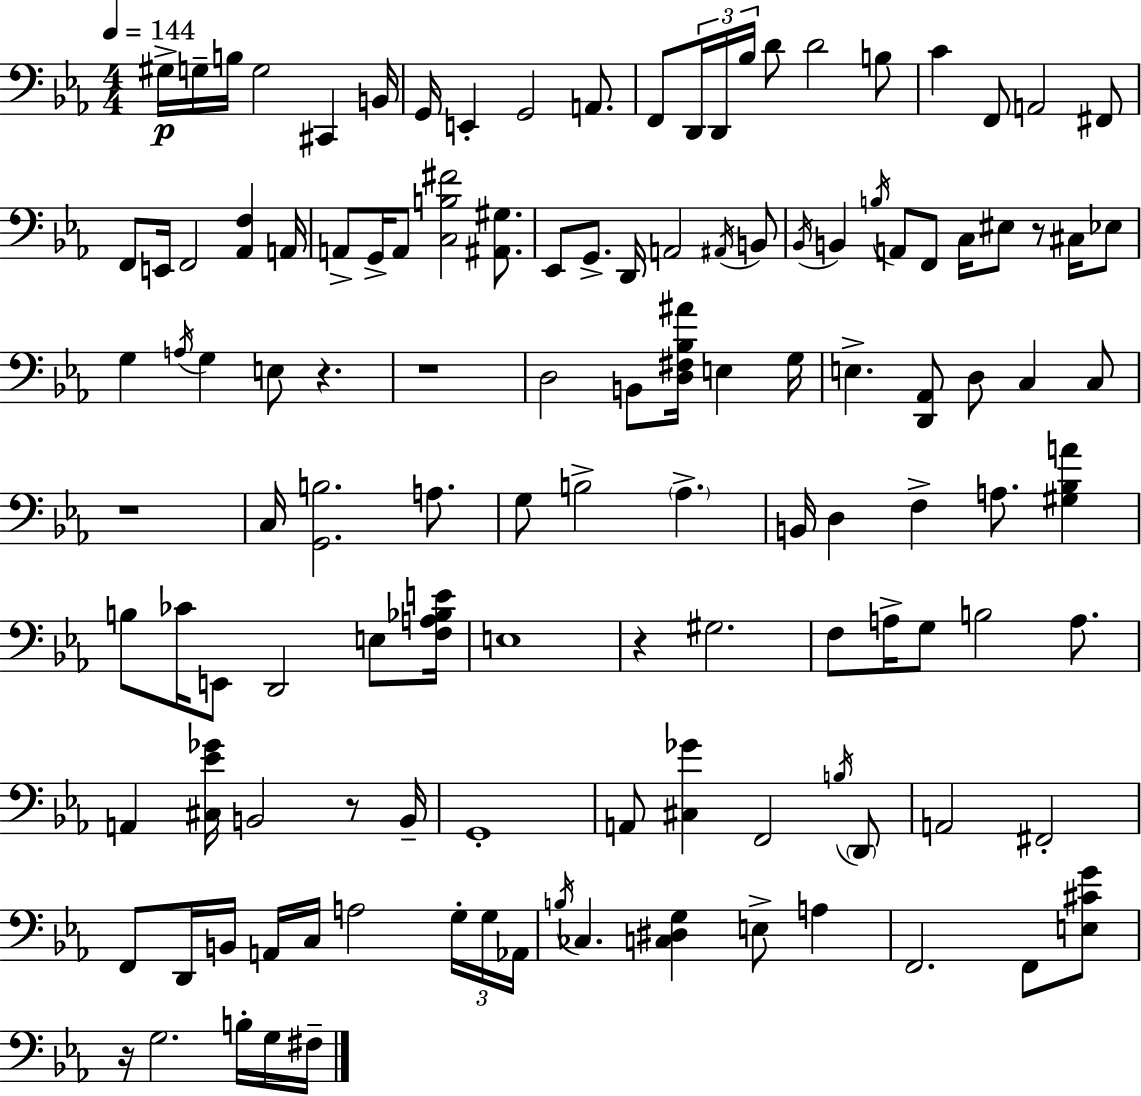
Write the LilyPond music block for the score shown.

{
  \clef bass
  \numericTimeSignature
  \time 4/4
  \key c \minor
  \tempo 4 = 144
  gis16->\p g16-- b16 g2 cis,4 b,16 | g,16 e,4-. g,2 a,8. | f,8 \tuplet 3/2 { d,16 d,16 bes16 } d'8 d'2 b8 | c'4 f,8 a,2 fis,8 | \break f,8 e,16 f,2 <aes, f>4 a,16 | a,8-> g,16-> a,8 <c b fis'>2 <ais, gis>8. | ees,8 g,8.-> d,16 a,2 \acciaccatura { ais,16 } b,8 | \acciaccatura { bes,16 } b,4 \acciaccatura { b16 } a,8 f,8 c16 eis8 r8 cis16 ees8 | \break g4 \acciaccatura { a16 } g4 e8 r4. | r1 | d2 b,8 <d fis bes ais'>16 e4 g16 | e4.-> <d, aes,>8 d8 c4 c8 | \break r1 | c16 <g, b>2. a8. | g8 b2-> \parenthesize aes4.-> | b,16 d4 f4-> a8. <gis bes a'>4 | \break b8 ces'16 e,8 d,2 e8 <f a bes e'>16 | e1 | r4 gis2. | f8 a16-> g8 b2 a8. | \break a,4 <cis ees' ges'>16 b,2 r8 b,16-- | g,1-. | a,8 <cis ges'>4 f,2 \acciaccatura { b16 } \parenthesize d,8 | a,2 fis,2-. | \break f,8 d,16 b,16 a,16 c16 a2 \tuplet 3/2 { g16-. g16 aes,16 } | \acciaccatura { b16 } ces4. <c dis g>4 e8-> a4 | f,2. f,8 <e cis' g'>8 | r16 g2. b16-. g16 fis16-- | \break \bar "|."
}